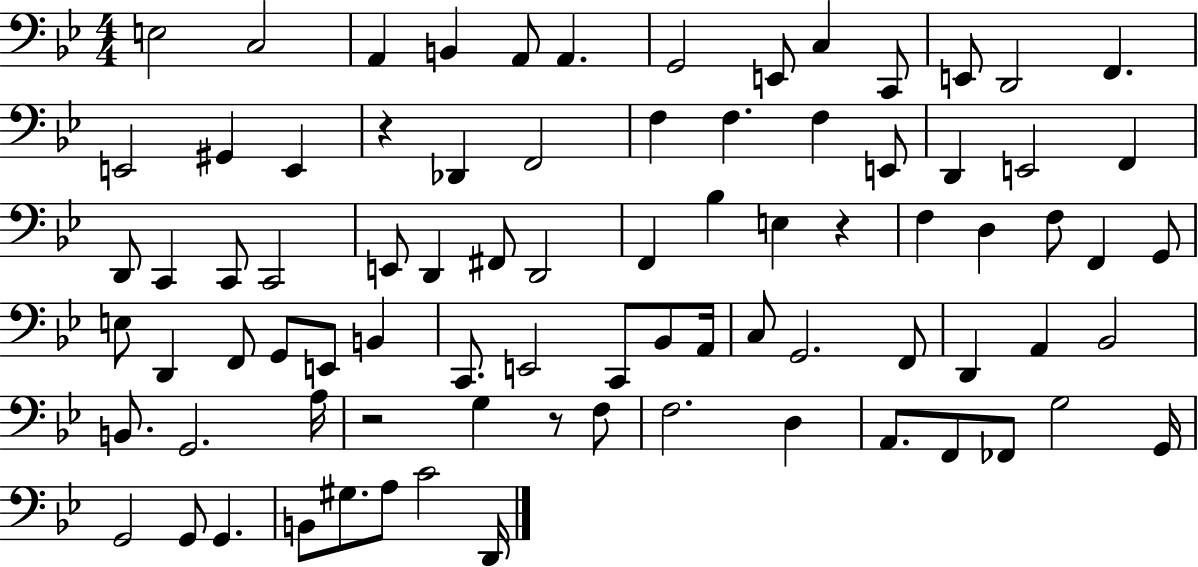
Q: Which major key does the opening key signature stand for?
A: Bb major